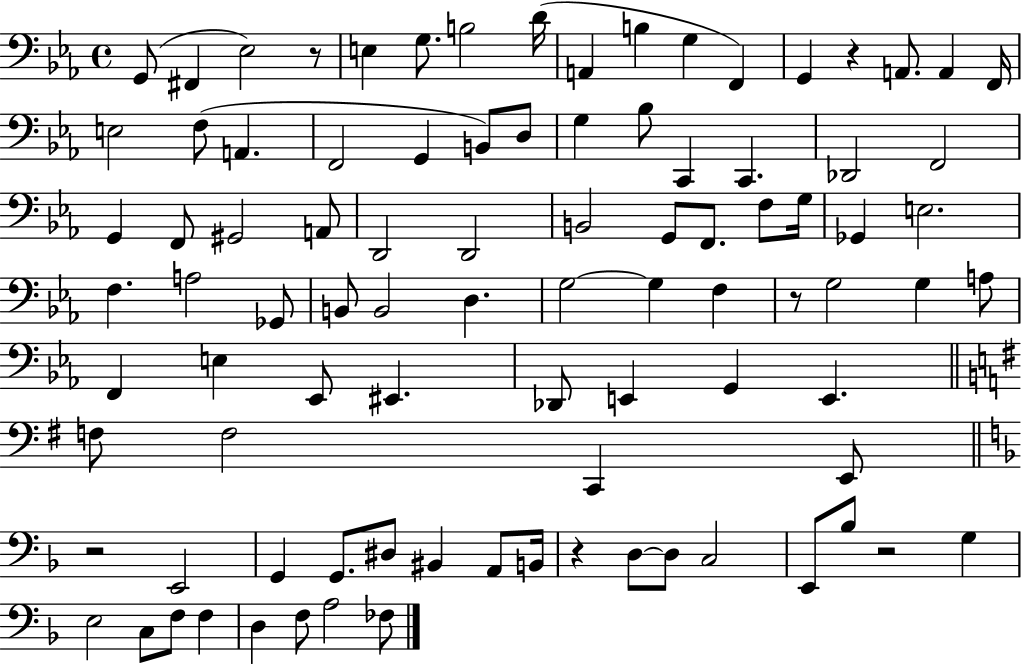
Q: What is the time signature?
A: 4/4